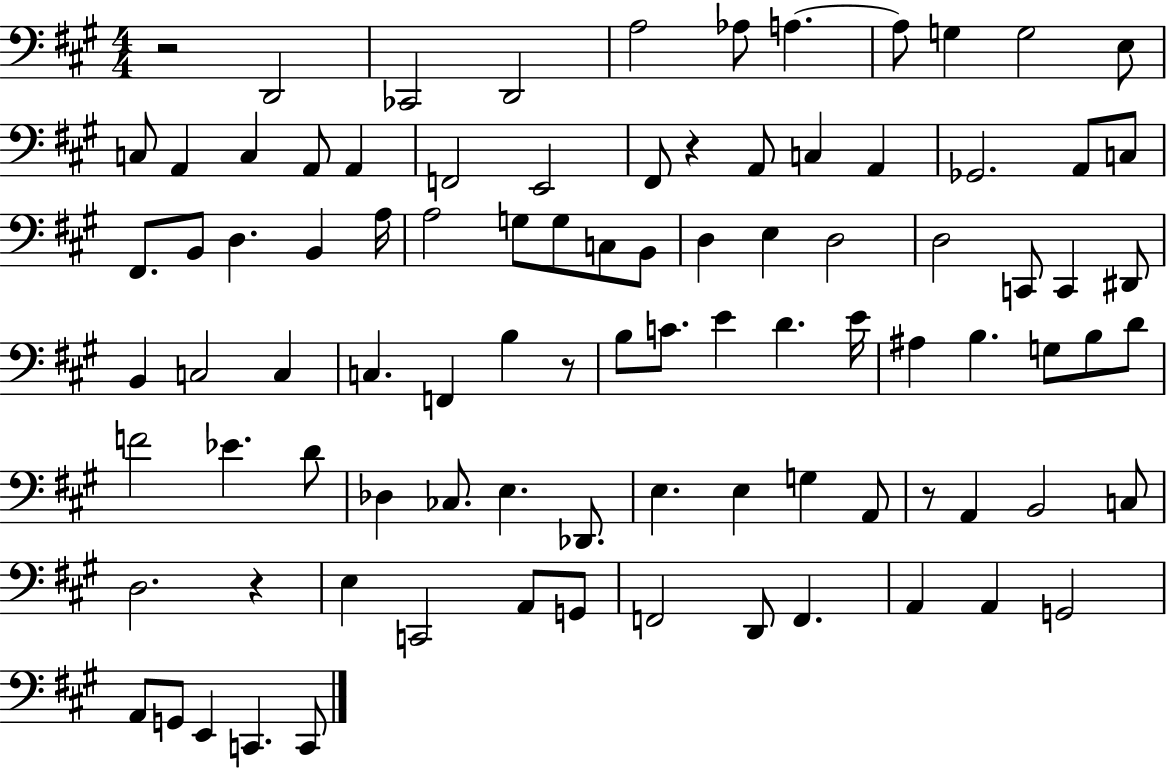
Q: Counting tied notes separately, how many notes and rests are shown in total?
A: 92